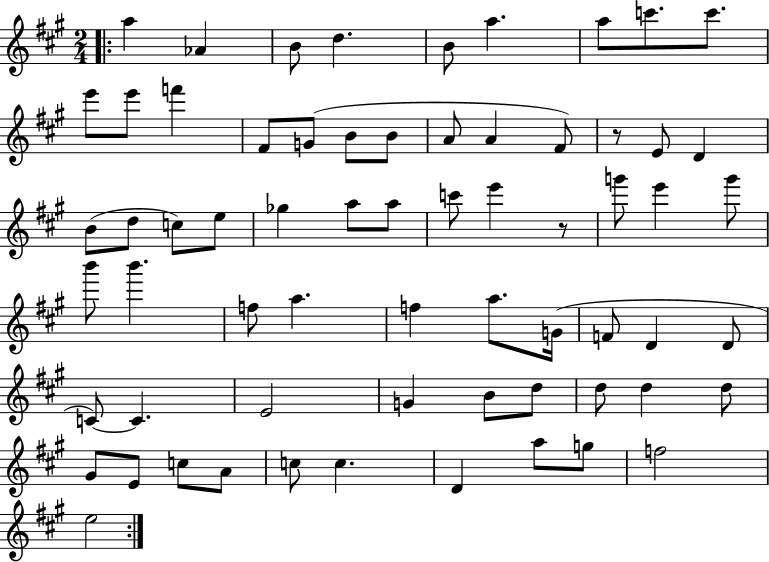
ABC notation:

X:1
T:
M:2/4
L:1/8
K:A
|: a2 _A2 | B d3 | B a3 | a =c'3/2 =c'3/2 |
e' e' =f'2 | F (=G B B | A A2 F) | z E D2 |
(B d =c) e | _g2 a a | =c' e'2 z | =g' e'2 =g' |
b' b'3 | =f a3 | =f2 a3/2 (=G/2 | =F D2 D |
=C-) =C3 | E4 | =G2 B d | d d2 d |
G E =c A | =c =c3 | D2 a =g | =f4 |
e4 :|